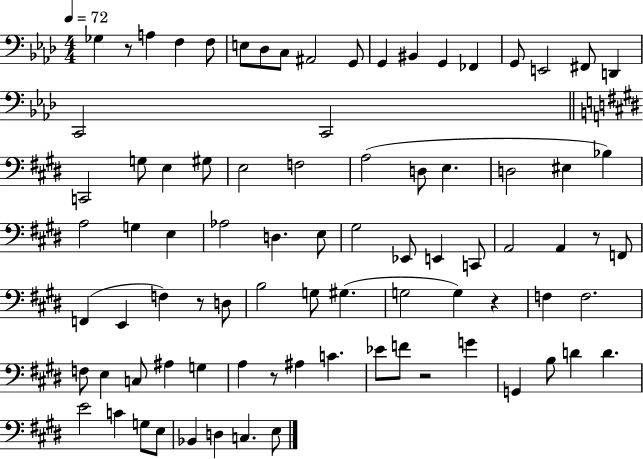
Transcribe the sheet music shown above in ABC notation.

X:1
T:
M:4/4
L:1/8
Q:1/4=72
K:Ab clef=bass
_G,2 z =A,2 F,2 F, | =E, D, C, ^A,,4 G,, | G,,2 ^B,,2 G,,2 _F,,2 | G,, =E,,4 ^F,, =D,,2 |
C,,4 C,,4 ||
K:E clef=bass
=C,,4 =G, E,2 ^G, | E,4 =F,4 | (A,4 =D, E,3 | =D,4 ^E,2 _B,2) |
A,4 =G,2 E,2 | _A,4 =D,3 E, | G,4 _E,, =E,,2 =C,, | A,,4 A,,2 z =F,, |
(=F,,2 E,,2 =F,2) z =D, | B,4 =G, (^G,3 | =G,4 =G,2) z2 | =F,2 =F,6 |
=F, E,2 =C, ^A,2 =G,2 | A,2 z ^A,2 =C3 | _E =F z4 =G2 | =G,,2 B, =D2 =D3 |
E4 =C2 =G, E, | _B,,2 =D,2 =C,3 E, |]